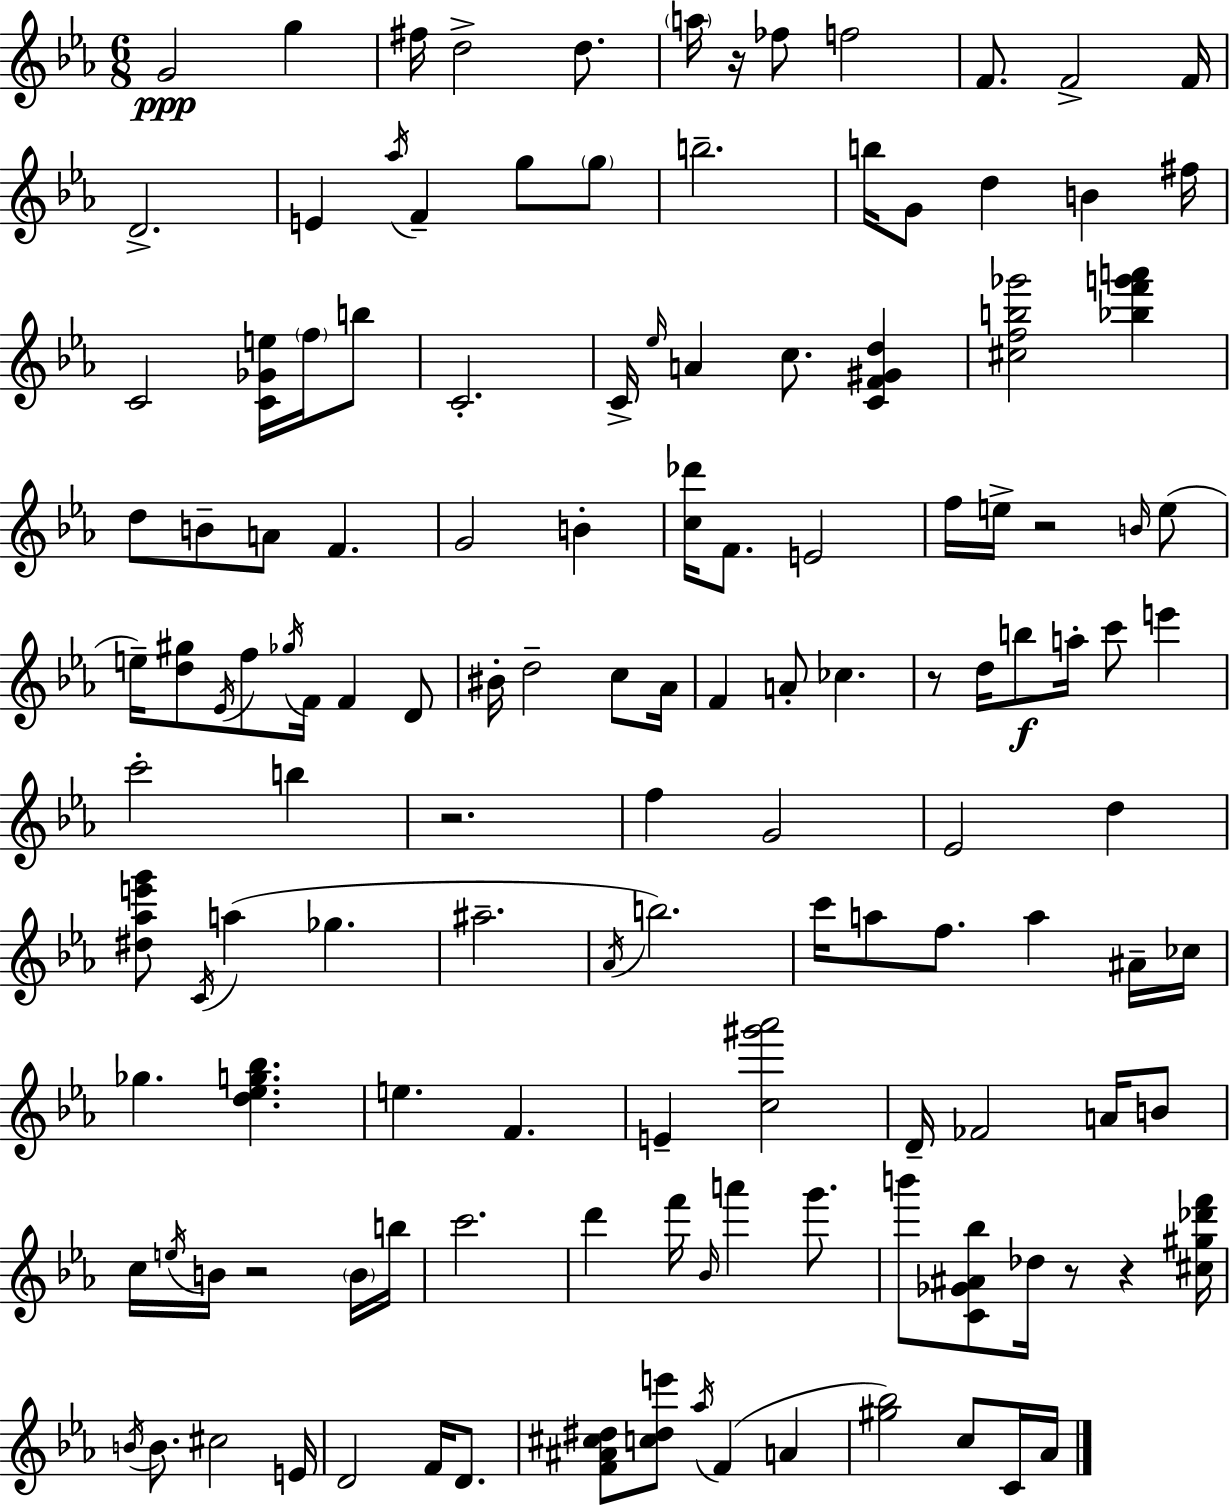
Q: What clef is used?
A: treble